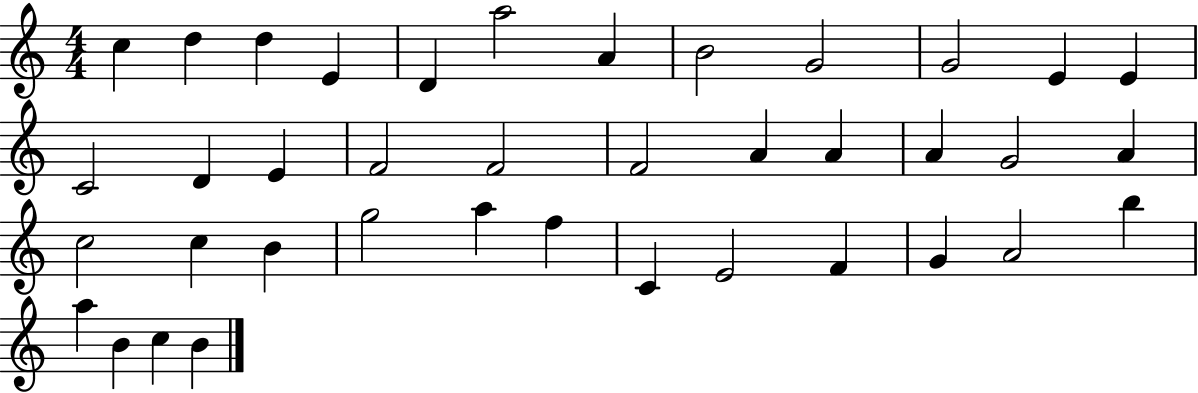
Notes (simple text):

C5/q D5/q D5/q E4/q D4/q A5/h A4/q B4/h G4/h G4/h E4/q E4/q C4/h D4/q E4/q F4/h F4/h F4/h A4/q A4/q A4/q G4/h A4/q C5/h C5/q B4/q G5/h A5/q F5/q C4/q E4/h F4/q G4/q A4/h B5/q A5/q B4/q C5/q B4/q